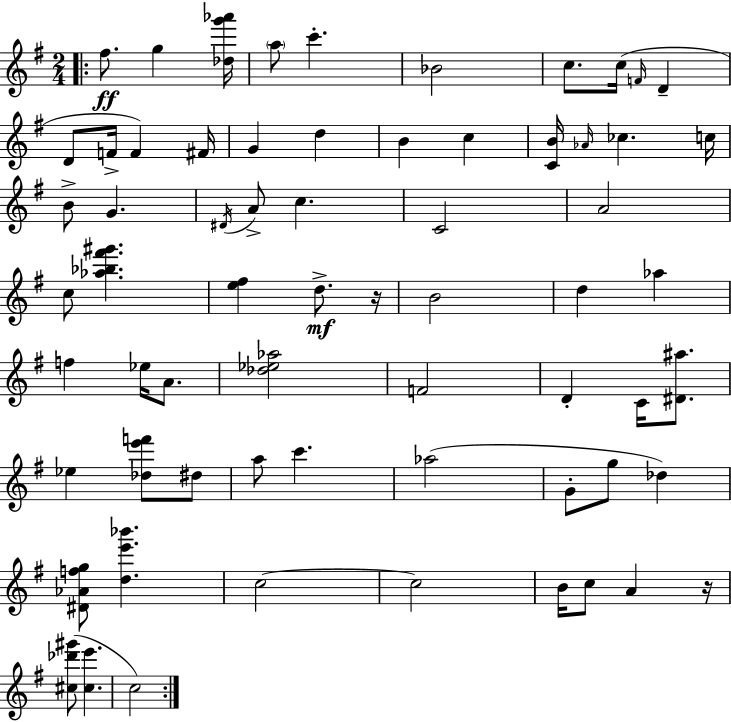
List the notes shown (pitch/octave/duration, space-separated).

F#5/e. G5/q [Db5,G6,Ab6]/s A5/e C6/q. Bb4/h C5/e. C5/s {F4/s} D4/q D4/e F4/s F4/q F#4/s G4/q D5/q B4/q C5/q [C4,B4]/s {Ab4/s} Cb5/q. C5/s B4/e G4/q. {D#4/s} A4/e C5/q. C4/h A4/h C5/e [Ab5,Bb5,F#6,G#6]/q. [E5,F#5]/q D5/e. R/s B4/h D5/q Ab5/q F5/q Eb5/s A4/e. [Db5,Eb5,Ab5]/h F4/h D4/q C4/s [D#4,A#5]/e. Eb5/q [Db5,E6,F6]/e D#5/e A5/e C6/q. Ab5/h G4/e G5/e Db5/q [D#4,Ab4,F5,G5]/e [D5,E6,Bb6]/q. C5/h C5/h B4/s C5/e A4/q R/s [C#5,Db6,G#6]/e [C#5,E6]/q. C5/h